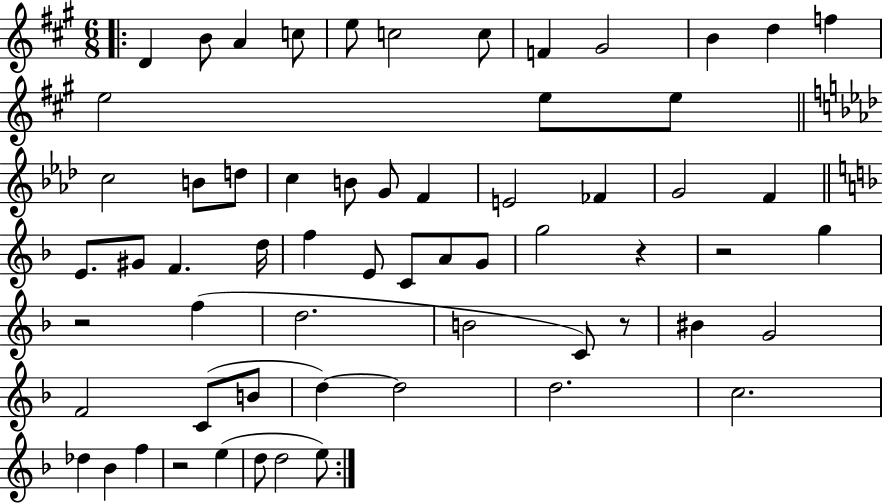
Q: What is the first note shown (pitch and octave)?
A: D4